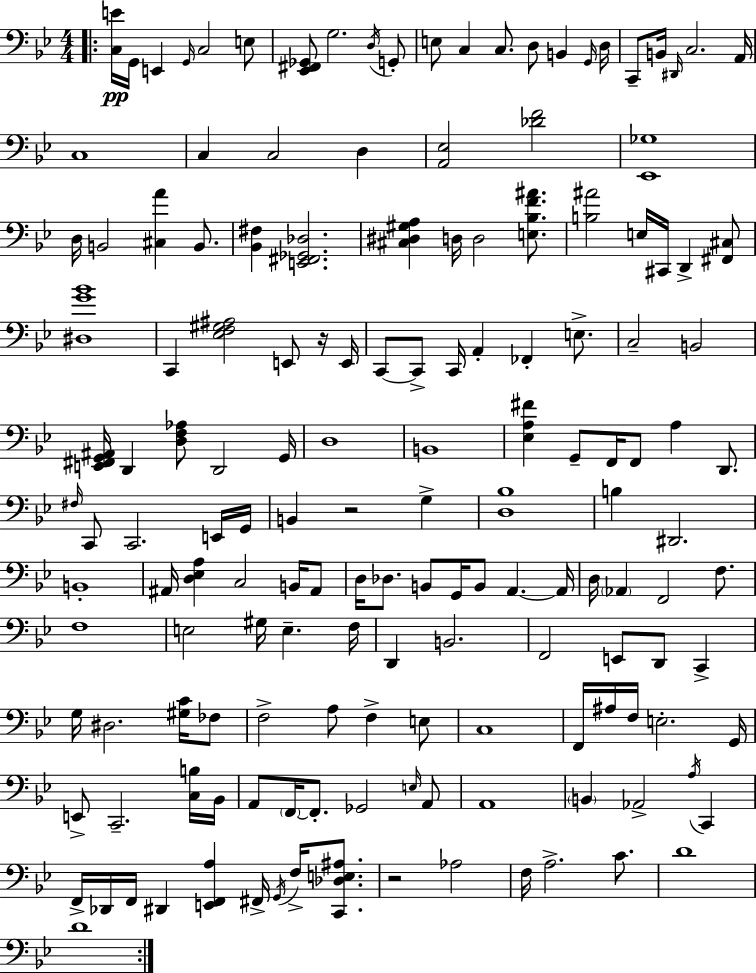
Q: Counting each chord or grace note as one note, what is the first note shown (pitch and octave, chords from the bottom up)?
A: [C3,E4]